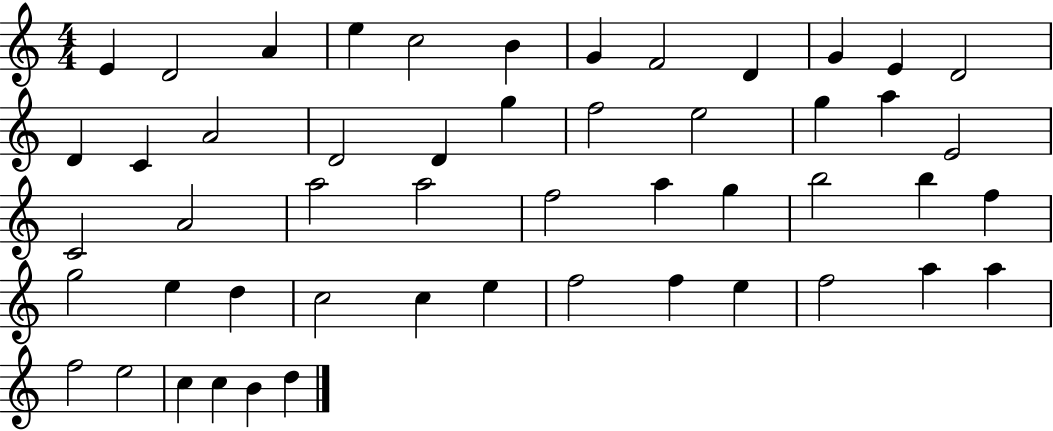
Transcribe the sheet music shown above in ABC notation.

X:1
T:
M:4/4
L:1/8
K:C
E2 D4 A2 | e2 c4 B2 | G2 F4 D2 | G2 E2 D4 |
D2 C2 A4 | D4 D2 g2 | f4 e4 | g2 a2 E4 |
C4 A4 | a4 a4 | f4 a2 g2 | b4 b2 f2 |
g4 e2 d2 | c4 c2 e2 | f4 f2 e2 | f4 a2 a2 |
f4 e4 | c2 c2 B2 d2 |]